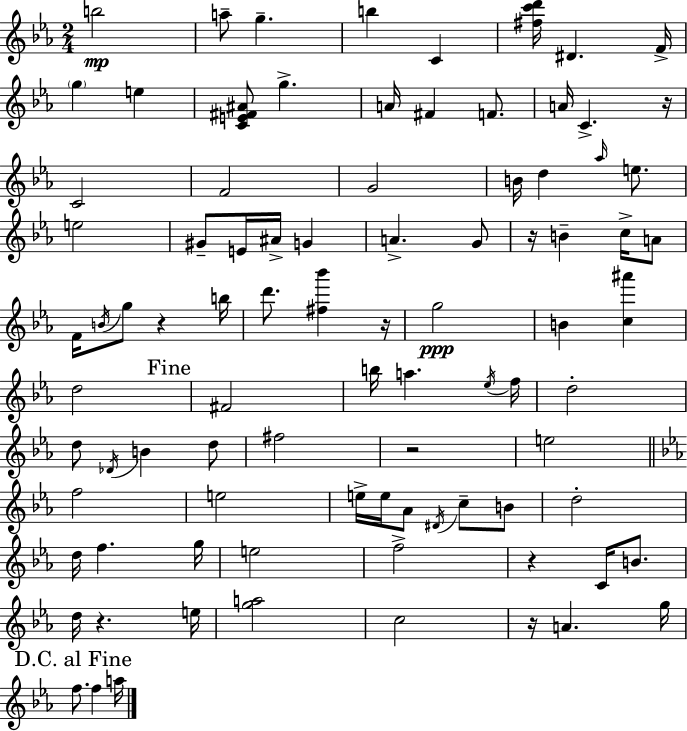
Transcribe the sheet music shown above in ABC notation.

X:1
T:
M:2/4
L:1/8
K:Eb
!mp!=b4 | !tenuto!=a !tenuto!g3 | =b2 C2 | [^fc'd']/2 ^D3 !accent!=F/2 |
g2 =e2 | [C=E^F^A] !accent!g3 | =A/2 ^F2 =F3/2 | =A/2 !accent!C3 z/2 |
C4 | F4 | G4 | =B/2 d2 {a/2} =e3/2 |
=e4 | !tenuto!^G =E/2 !accent!^A/2 =G2 | !accent!=A3 G | z/2 !tenuto!=B2 !accent!c/2 =A |
F/2 {/=B/2} g z2 =b/2 | d'3/2 [^fb']2 z/2 | !ppp!g4 | =B2 [c^a']2 |
d4 "^Fine"| ^F4 | =b/2 =a3 {/e/2} f/2 | .d4 |
d {/_D/2} =B2 =d | ^f4 | z4 | =e4 ||
K:Cm
f4 | =e4 | !accent!=e/2 =e/2 A {/^D/2} !tenuto!c =B | .d4 |
d/2 f3 g/2 | =e4 | !accent!f4 | z2 C/2 =B3/2 |
d/2 z3 =e/2 | [g=a]4 | c4 | z/2 =A3 g/2 |
f3/2 f2 =a/2 "^D.C. al Fine"|]